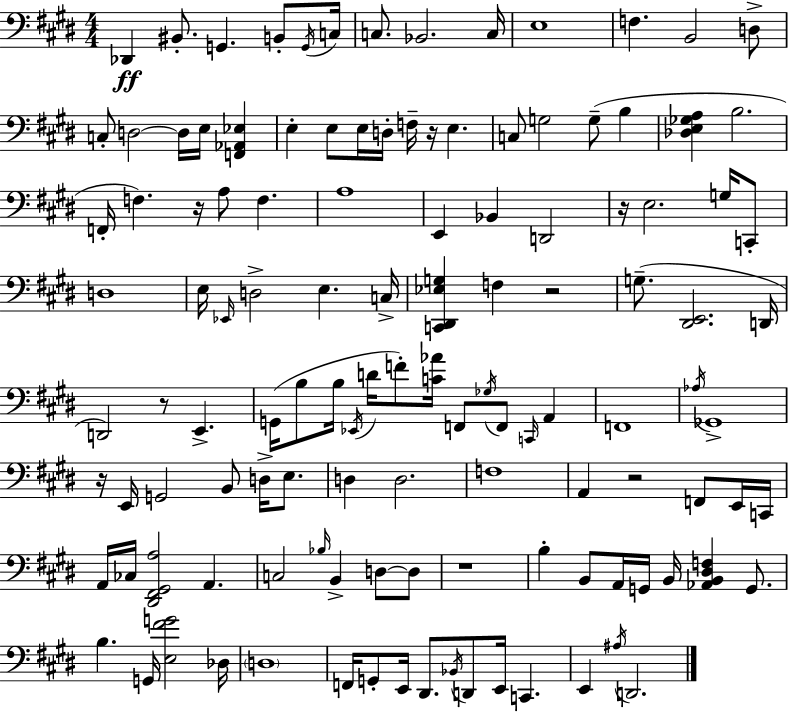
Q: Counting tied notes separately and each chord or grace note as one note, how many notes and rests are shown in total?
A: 121